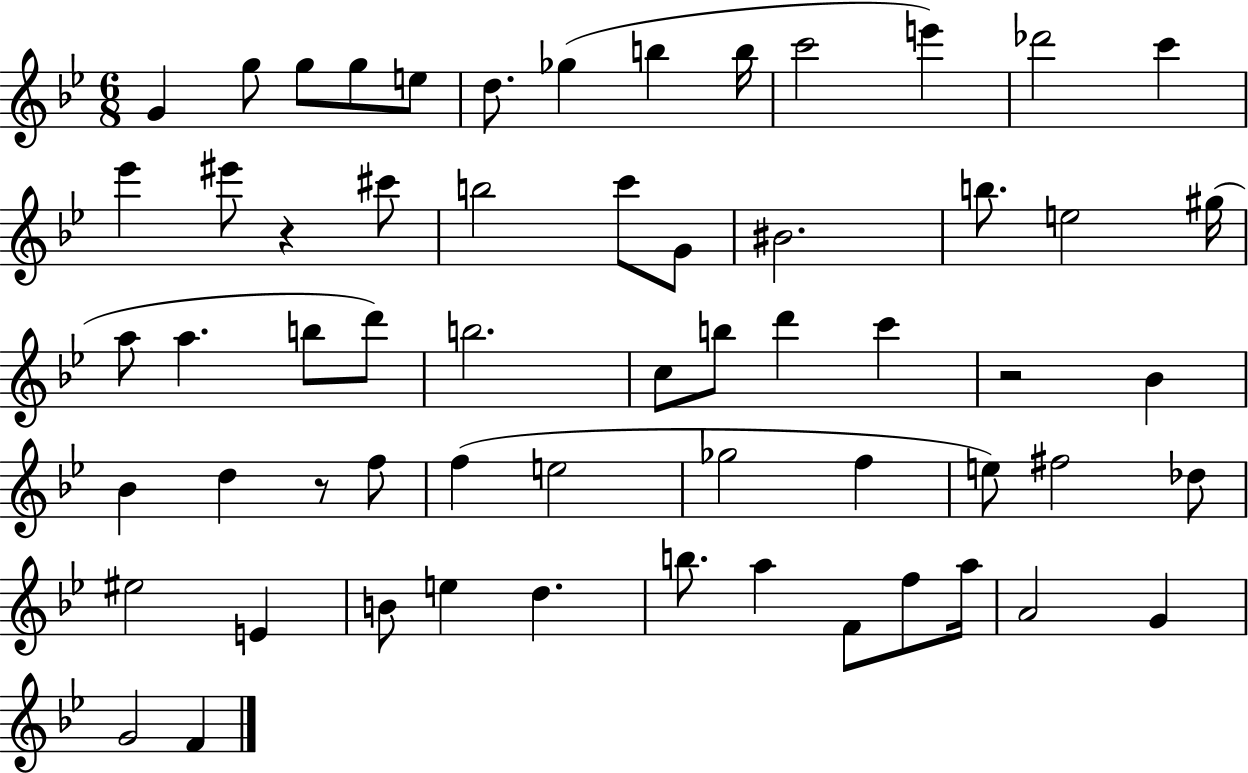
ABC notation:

X:1
T:
M:6/8
L:1/8
K:Bb
G2 g g g =e | d3/2 (_g2 =b2 =b/2 | c'4 =e'2) | _d'4 c'2 |
e'2 ^e' z2 ^c' | =b4 c' G | ^B6 | =b3/2 =e4 (^g/2 |
a a3 =b d') | =b6 | c =b d'2 c'2 | z4 B2 |
B2 d2 z f | (f2 =e4 | _g4 f2 | =e) ^f4 _d |
^e4 =E2 | =B =e2 d3 | =b3/2 a2 F f a/2 | A4 G2 |
G4 F2 |]